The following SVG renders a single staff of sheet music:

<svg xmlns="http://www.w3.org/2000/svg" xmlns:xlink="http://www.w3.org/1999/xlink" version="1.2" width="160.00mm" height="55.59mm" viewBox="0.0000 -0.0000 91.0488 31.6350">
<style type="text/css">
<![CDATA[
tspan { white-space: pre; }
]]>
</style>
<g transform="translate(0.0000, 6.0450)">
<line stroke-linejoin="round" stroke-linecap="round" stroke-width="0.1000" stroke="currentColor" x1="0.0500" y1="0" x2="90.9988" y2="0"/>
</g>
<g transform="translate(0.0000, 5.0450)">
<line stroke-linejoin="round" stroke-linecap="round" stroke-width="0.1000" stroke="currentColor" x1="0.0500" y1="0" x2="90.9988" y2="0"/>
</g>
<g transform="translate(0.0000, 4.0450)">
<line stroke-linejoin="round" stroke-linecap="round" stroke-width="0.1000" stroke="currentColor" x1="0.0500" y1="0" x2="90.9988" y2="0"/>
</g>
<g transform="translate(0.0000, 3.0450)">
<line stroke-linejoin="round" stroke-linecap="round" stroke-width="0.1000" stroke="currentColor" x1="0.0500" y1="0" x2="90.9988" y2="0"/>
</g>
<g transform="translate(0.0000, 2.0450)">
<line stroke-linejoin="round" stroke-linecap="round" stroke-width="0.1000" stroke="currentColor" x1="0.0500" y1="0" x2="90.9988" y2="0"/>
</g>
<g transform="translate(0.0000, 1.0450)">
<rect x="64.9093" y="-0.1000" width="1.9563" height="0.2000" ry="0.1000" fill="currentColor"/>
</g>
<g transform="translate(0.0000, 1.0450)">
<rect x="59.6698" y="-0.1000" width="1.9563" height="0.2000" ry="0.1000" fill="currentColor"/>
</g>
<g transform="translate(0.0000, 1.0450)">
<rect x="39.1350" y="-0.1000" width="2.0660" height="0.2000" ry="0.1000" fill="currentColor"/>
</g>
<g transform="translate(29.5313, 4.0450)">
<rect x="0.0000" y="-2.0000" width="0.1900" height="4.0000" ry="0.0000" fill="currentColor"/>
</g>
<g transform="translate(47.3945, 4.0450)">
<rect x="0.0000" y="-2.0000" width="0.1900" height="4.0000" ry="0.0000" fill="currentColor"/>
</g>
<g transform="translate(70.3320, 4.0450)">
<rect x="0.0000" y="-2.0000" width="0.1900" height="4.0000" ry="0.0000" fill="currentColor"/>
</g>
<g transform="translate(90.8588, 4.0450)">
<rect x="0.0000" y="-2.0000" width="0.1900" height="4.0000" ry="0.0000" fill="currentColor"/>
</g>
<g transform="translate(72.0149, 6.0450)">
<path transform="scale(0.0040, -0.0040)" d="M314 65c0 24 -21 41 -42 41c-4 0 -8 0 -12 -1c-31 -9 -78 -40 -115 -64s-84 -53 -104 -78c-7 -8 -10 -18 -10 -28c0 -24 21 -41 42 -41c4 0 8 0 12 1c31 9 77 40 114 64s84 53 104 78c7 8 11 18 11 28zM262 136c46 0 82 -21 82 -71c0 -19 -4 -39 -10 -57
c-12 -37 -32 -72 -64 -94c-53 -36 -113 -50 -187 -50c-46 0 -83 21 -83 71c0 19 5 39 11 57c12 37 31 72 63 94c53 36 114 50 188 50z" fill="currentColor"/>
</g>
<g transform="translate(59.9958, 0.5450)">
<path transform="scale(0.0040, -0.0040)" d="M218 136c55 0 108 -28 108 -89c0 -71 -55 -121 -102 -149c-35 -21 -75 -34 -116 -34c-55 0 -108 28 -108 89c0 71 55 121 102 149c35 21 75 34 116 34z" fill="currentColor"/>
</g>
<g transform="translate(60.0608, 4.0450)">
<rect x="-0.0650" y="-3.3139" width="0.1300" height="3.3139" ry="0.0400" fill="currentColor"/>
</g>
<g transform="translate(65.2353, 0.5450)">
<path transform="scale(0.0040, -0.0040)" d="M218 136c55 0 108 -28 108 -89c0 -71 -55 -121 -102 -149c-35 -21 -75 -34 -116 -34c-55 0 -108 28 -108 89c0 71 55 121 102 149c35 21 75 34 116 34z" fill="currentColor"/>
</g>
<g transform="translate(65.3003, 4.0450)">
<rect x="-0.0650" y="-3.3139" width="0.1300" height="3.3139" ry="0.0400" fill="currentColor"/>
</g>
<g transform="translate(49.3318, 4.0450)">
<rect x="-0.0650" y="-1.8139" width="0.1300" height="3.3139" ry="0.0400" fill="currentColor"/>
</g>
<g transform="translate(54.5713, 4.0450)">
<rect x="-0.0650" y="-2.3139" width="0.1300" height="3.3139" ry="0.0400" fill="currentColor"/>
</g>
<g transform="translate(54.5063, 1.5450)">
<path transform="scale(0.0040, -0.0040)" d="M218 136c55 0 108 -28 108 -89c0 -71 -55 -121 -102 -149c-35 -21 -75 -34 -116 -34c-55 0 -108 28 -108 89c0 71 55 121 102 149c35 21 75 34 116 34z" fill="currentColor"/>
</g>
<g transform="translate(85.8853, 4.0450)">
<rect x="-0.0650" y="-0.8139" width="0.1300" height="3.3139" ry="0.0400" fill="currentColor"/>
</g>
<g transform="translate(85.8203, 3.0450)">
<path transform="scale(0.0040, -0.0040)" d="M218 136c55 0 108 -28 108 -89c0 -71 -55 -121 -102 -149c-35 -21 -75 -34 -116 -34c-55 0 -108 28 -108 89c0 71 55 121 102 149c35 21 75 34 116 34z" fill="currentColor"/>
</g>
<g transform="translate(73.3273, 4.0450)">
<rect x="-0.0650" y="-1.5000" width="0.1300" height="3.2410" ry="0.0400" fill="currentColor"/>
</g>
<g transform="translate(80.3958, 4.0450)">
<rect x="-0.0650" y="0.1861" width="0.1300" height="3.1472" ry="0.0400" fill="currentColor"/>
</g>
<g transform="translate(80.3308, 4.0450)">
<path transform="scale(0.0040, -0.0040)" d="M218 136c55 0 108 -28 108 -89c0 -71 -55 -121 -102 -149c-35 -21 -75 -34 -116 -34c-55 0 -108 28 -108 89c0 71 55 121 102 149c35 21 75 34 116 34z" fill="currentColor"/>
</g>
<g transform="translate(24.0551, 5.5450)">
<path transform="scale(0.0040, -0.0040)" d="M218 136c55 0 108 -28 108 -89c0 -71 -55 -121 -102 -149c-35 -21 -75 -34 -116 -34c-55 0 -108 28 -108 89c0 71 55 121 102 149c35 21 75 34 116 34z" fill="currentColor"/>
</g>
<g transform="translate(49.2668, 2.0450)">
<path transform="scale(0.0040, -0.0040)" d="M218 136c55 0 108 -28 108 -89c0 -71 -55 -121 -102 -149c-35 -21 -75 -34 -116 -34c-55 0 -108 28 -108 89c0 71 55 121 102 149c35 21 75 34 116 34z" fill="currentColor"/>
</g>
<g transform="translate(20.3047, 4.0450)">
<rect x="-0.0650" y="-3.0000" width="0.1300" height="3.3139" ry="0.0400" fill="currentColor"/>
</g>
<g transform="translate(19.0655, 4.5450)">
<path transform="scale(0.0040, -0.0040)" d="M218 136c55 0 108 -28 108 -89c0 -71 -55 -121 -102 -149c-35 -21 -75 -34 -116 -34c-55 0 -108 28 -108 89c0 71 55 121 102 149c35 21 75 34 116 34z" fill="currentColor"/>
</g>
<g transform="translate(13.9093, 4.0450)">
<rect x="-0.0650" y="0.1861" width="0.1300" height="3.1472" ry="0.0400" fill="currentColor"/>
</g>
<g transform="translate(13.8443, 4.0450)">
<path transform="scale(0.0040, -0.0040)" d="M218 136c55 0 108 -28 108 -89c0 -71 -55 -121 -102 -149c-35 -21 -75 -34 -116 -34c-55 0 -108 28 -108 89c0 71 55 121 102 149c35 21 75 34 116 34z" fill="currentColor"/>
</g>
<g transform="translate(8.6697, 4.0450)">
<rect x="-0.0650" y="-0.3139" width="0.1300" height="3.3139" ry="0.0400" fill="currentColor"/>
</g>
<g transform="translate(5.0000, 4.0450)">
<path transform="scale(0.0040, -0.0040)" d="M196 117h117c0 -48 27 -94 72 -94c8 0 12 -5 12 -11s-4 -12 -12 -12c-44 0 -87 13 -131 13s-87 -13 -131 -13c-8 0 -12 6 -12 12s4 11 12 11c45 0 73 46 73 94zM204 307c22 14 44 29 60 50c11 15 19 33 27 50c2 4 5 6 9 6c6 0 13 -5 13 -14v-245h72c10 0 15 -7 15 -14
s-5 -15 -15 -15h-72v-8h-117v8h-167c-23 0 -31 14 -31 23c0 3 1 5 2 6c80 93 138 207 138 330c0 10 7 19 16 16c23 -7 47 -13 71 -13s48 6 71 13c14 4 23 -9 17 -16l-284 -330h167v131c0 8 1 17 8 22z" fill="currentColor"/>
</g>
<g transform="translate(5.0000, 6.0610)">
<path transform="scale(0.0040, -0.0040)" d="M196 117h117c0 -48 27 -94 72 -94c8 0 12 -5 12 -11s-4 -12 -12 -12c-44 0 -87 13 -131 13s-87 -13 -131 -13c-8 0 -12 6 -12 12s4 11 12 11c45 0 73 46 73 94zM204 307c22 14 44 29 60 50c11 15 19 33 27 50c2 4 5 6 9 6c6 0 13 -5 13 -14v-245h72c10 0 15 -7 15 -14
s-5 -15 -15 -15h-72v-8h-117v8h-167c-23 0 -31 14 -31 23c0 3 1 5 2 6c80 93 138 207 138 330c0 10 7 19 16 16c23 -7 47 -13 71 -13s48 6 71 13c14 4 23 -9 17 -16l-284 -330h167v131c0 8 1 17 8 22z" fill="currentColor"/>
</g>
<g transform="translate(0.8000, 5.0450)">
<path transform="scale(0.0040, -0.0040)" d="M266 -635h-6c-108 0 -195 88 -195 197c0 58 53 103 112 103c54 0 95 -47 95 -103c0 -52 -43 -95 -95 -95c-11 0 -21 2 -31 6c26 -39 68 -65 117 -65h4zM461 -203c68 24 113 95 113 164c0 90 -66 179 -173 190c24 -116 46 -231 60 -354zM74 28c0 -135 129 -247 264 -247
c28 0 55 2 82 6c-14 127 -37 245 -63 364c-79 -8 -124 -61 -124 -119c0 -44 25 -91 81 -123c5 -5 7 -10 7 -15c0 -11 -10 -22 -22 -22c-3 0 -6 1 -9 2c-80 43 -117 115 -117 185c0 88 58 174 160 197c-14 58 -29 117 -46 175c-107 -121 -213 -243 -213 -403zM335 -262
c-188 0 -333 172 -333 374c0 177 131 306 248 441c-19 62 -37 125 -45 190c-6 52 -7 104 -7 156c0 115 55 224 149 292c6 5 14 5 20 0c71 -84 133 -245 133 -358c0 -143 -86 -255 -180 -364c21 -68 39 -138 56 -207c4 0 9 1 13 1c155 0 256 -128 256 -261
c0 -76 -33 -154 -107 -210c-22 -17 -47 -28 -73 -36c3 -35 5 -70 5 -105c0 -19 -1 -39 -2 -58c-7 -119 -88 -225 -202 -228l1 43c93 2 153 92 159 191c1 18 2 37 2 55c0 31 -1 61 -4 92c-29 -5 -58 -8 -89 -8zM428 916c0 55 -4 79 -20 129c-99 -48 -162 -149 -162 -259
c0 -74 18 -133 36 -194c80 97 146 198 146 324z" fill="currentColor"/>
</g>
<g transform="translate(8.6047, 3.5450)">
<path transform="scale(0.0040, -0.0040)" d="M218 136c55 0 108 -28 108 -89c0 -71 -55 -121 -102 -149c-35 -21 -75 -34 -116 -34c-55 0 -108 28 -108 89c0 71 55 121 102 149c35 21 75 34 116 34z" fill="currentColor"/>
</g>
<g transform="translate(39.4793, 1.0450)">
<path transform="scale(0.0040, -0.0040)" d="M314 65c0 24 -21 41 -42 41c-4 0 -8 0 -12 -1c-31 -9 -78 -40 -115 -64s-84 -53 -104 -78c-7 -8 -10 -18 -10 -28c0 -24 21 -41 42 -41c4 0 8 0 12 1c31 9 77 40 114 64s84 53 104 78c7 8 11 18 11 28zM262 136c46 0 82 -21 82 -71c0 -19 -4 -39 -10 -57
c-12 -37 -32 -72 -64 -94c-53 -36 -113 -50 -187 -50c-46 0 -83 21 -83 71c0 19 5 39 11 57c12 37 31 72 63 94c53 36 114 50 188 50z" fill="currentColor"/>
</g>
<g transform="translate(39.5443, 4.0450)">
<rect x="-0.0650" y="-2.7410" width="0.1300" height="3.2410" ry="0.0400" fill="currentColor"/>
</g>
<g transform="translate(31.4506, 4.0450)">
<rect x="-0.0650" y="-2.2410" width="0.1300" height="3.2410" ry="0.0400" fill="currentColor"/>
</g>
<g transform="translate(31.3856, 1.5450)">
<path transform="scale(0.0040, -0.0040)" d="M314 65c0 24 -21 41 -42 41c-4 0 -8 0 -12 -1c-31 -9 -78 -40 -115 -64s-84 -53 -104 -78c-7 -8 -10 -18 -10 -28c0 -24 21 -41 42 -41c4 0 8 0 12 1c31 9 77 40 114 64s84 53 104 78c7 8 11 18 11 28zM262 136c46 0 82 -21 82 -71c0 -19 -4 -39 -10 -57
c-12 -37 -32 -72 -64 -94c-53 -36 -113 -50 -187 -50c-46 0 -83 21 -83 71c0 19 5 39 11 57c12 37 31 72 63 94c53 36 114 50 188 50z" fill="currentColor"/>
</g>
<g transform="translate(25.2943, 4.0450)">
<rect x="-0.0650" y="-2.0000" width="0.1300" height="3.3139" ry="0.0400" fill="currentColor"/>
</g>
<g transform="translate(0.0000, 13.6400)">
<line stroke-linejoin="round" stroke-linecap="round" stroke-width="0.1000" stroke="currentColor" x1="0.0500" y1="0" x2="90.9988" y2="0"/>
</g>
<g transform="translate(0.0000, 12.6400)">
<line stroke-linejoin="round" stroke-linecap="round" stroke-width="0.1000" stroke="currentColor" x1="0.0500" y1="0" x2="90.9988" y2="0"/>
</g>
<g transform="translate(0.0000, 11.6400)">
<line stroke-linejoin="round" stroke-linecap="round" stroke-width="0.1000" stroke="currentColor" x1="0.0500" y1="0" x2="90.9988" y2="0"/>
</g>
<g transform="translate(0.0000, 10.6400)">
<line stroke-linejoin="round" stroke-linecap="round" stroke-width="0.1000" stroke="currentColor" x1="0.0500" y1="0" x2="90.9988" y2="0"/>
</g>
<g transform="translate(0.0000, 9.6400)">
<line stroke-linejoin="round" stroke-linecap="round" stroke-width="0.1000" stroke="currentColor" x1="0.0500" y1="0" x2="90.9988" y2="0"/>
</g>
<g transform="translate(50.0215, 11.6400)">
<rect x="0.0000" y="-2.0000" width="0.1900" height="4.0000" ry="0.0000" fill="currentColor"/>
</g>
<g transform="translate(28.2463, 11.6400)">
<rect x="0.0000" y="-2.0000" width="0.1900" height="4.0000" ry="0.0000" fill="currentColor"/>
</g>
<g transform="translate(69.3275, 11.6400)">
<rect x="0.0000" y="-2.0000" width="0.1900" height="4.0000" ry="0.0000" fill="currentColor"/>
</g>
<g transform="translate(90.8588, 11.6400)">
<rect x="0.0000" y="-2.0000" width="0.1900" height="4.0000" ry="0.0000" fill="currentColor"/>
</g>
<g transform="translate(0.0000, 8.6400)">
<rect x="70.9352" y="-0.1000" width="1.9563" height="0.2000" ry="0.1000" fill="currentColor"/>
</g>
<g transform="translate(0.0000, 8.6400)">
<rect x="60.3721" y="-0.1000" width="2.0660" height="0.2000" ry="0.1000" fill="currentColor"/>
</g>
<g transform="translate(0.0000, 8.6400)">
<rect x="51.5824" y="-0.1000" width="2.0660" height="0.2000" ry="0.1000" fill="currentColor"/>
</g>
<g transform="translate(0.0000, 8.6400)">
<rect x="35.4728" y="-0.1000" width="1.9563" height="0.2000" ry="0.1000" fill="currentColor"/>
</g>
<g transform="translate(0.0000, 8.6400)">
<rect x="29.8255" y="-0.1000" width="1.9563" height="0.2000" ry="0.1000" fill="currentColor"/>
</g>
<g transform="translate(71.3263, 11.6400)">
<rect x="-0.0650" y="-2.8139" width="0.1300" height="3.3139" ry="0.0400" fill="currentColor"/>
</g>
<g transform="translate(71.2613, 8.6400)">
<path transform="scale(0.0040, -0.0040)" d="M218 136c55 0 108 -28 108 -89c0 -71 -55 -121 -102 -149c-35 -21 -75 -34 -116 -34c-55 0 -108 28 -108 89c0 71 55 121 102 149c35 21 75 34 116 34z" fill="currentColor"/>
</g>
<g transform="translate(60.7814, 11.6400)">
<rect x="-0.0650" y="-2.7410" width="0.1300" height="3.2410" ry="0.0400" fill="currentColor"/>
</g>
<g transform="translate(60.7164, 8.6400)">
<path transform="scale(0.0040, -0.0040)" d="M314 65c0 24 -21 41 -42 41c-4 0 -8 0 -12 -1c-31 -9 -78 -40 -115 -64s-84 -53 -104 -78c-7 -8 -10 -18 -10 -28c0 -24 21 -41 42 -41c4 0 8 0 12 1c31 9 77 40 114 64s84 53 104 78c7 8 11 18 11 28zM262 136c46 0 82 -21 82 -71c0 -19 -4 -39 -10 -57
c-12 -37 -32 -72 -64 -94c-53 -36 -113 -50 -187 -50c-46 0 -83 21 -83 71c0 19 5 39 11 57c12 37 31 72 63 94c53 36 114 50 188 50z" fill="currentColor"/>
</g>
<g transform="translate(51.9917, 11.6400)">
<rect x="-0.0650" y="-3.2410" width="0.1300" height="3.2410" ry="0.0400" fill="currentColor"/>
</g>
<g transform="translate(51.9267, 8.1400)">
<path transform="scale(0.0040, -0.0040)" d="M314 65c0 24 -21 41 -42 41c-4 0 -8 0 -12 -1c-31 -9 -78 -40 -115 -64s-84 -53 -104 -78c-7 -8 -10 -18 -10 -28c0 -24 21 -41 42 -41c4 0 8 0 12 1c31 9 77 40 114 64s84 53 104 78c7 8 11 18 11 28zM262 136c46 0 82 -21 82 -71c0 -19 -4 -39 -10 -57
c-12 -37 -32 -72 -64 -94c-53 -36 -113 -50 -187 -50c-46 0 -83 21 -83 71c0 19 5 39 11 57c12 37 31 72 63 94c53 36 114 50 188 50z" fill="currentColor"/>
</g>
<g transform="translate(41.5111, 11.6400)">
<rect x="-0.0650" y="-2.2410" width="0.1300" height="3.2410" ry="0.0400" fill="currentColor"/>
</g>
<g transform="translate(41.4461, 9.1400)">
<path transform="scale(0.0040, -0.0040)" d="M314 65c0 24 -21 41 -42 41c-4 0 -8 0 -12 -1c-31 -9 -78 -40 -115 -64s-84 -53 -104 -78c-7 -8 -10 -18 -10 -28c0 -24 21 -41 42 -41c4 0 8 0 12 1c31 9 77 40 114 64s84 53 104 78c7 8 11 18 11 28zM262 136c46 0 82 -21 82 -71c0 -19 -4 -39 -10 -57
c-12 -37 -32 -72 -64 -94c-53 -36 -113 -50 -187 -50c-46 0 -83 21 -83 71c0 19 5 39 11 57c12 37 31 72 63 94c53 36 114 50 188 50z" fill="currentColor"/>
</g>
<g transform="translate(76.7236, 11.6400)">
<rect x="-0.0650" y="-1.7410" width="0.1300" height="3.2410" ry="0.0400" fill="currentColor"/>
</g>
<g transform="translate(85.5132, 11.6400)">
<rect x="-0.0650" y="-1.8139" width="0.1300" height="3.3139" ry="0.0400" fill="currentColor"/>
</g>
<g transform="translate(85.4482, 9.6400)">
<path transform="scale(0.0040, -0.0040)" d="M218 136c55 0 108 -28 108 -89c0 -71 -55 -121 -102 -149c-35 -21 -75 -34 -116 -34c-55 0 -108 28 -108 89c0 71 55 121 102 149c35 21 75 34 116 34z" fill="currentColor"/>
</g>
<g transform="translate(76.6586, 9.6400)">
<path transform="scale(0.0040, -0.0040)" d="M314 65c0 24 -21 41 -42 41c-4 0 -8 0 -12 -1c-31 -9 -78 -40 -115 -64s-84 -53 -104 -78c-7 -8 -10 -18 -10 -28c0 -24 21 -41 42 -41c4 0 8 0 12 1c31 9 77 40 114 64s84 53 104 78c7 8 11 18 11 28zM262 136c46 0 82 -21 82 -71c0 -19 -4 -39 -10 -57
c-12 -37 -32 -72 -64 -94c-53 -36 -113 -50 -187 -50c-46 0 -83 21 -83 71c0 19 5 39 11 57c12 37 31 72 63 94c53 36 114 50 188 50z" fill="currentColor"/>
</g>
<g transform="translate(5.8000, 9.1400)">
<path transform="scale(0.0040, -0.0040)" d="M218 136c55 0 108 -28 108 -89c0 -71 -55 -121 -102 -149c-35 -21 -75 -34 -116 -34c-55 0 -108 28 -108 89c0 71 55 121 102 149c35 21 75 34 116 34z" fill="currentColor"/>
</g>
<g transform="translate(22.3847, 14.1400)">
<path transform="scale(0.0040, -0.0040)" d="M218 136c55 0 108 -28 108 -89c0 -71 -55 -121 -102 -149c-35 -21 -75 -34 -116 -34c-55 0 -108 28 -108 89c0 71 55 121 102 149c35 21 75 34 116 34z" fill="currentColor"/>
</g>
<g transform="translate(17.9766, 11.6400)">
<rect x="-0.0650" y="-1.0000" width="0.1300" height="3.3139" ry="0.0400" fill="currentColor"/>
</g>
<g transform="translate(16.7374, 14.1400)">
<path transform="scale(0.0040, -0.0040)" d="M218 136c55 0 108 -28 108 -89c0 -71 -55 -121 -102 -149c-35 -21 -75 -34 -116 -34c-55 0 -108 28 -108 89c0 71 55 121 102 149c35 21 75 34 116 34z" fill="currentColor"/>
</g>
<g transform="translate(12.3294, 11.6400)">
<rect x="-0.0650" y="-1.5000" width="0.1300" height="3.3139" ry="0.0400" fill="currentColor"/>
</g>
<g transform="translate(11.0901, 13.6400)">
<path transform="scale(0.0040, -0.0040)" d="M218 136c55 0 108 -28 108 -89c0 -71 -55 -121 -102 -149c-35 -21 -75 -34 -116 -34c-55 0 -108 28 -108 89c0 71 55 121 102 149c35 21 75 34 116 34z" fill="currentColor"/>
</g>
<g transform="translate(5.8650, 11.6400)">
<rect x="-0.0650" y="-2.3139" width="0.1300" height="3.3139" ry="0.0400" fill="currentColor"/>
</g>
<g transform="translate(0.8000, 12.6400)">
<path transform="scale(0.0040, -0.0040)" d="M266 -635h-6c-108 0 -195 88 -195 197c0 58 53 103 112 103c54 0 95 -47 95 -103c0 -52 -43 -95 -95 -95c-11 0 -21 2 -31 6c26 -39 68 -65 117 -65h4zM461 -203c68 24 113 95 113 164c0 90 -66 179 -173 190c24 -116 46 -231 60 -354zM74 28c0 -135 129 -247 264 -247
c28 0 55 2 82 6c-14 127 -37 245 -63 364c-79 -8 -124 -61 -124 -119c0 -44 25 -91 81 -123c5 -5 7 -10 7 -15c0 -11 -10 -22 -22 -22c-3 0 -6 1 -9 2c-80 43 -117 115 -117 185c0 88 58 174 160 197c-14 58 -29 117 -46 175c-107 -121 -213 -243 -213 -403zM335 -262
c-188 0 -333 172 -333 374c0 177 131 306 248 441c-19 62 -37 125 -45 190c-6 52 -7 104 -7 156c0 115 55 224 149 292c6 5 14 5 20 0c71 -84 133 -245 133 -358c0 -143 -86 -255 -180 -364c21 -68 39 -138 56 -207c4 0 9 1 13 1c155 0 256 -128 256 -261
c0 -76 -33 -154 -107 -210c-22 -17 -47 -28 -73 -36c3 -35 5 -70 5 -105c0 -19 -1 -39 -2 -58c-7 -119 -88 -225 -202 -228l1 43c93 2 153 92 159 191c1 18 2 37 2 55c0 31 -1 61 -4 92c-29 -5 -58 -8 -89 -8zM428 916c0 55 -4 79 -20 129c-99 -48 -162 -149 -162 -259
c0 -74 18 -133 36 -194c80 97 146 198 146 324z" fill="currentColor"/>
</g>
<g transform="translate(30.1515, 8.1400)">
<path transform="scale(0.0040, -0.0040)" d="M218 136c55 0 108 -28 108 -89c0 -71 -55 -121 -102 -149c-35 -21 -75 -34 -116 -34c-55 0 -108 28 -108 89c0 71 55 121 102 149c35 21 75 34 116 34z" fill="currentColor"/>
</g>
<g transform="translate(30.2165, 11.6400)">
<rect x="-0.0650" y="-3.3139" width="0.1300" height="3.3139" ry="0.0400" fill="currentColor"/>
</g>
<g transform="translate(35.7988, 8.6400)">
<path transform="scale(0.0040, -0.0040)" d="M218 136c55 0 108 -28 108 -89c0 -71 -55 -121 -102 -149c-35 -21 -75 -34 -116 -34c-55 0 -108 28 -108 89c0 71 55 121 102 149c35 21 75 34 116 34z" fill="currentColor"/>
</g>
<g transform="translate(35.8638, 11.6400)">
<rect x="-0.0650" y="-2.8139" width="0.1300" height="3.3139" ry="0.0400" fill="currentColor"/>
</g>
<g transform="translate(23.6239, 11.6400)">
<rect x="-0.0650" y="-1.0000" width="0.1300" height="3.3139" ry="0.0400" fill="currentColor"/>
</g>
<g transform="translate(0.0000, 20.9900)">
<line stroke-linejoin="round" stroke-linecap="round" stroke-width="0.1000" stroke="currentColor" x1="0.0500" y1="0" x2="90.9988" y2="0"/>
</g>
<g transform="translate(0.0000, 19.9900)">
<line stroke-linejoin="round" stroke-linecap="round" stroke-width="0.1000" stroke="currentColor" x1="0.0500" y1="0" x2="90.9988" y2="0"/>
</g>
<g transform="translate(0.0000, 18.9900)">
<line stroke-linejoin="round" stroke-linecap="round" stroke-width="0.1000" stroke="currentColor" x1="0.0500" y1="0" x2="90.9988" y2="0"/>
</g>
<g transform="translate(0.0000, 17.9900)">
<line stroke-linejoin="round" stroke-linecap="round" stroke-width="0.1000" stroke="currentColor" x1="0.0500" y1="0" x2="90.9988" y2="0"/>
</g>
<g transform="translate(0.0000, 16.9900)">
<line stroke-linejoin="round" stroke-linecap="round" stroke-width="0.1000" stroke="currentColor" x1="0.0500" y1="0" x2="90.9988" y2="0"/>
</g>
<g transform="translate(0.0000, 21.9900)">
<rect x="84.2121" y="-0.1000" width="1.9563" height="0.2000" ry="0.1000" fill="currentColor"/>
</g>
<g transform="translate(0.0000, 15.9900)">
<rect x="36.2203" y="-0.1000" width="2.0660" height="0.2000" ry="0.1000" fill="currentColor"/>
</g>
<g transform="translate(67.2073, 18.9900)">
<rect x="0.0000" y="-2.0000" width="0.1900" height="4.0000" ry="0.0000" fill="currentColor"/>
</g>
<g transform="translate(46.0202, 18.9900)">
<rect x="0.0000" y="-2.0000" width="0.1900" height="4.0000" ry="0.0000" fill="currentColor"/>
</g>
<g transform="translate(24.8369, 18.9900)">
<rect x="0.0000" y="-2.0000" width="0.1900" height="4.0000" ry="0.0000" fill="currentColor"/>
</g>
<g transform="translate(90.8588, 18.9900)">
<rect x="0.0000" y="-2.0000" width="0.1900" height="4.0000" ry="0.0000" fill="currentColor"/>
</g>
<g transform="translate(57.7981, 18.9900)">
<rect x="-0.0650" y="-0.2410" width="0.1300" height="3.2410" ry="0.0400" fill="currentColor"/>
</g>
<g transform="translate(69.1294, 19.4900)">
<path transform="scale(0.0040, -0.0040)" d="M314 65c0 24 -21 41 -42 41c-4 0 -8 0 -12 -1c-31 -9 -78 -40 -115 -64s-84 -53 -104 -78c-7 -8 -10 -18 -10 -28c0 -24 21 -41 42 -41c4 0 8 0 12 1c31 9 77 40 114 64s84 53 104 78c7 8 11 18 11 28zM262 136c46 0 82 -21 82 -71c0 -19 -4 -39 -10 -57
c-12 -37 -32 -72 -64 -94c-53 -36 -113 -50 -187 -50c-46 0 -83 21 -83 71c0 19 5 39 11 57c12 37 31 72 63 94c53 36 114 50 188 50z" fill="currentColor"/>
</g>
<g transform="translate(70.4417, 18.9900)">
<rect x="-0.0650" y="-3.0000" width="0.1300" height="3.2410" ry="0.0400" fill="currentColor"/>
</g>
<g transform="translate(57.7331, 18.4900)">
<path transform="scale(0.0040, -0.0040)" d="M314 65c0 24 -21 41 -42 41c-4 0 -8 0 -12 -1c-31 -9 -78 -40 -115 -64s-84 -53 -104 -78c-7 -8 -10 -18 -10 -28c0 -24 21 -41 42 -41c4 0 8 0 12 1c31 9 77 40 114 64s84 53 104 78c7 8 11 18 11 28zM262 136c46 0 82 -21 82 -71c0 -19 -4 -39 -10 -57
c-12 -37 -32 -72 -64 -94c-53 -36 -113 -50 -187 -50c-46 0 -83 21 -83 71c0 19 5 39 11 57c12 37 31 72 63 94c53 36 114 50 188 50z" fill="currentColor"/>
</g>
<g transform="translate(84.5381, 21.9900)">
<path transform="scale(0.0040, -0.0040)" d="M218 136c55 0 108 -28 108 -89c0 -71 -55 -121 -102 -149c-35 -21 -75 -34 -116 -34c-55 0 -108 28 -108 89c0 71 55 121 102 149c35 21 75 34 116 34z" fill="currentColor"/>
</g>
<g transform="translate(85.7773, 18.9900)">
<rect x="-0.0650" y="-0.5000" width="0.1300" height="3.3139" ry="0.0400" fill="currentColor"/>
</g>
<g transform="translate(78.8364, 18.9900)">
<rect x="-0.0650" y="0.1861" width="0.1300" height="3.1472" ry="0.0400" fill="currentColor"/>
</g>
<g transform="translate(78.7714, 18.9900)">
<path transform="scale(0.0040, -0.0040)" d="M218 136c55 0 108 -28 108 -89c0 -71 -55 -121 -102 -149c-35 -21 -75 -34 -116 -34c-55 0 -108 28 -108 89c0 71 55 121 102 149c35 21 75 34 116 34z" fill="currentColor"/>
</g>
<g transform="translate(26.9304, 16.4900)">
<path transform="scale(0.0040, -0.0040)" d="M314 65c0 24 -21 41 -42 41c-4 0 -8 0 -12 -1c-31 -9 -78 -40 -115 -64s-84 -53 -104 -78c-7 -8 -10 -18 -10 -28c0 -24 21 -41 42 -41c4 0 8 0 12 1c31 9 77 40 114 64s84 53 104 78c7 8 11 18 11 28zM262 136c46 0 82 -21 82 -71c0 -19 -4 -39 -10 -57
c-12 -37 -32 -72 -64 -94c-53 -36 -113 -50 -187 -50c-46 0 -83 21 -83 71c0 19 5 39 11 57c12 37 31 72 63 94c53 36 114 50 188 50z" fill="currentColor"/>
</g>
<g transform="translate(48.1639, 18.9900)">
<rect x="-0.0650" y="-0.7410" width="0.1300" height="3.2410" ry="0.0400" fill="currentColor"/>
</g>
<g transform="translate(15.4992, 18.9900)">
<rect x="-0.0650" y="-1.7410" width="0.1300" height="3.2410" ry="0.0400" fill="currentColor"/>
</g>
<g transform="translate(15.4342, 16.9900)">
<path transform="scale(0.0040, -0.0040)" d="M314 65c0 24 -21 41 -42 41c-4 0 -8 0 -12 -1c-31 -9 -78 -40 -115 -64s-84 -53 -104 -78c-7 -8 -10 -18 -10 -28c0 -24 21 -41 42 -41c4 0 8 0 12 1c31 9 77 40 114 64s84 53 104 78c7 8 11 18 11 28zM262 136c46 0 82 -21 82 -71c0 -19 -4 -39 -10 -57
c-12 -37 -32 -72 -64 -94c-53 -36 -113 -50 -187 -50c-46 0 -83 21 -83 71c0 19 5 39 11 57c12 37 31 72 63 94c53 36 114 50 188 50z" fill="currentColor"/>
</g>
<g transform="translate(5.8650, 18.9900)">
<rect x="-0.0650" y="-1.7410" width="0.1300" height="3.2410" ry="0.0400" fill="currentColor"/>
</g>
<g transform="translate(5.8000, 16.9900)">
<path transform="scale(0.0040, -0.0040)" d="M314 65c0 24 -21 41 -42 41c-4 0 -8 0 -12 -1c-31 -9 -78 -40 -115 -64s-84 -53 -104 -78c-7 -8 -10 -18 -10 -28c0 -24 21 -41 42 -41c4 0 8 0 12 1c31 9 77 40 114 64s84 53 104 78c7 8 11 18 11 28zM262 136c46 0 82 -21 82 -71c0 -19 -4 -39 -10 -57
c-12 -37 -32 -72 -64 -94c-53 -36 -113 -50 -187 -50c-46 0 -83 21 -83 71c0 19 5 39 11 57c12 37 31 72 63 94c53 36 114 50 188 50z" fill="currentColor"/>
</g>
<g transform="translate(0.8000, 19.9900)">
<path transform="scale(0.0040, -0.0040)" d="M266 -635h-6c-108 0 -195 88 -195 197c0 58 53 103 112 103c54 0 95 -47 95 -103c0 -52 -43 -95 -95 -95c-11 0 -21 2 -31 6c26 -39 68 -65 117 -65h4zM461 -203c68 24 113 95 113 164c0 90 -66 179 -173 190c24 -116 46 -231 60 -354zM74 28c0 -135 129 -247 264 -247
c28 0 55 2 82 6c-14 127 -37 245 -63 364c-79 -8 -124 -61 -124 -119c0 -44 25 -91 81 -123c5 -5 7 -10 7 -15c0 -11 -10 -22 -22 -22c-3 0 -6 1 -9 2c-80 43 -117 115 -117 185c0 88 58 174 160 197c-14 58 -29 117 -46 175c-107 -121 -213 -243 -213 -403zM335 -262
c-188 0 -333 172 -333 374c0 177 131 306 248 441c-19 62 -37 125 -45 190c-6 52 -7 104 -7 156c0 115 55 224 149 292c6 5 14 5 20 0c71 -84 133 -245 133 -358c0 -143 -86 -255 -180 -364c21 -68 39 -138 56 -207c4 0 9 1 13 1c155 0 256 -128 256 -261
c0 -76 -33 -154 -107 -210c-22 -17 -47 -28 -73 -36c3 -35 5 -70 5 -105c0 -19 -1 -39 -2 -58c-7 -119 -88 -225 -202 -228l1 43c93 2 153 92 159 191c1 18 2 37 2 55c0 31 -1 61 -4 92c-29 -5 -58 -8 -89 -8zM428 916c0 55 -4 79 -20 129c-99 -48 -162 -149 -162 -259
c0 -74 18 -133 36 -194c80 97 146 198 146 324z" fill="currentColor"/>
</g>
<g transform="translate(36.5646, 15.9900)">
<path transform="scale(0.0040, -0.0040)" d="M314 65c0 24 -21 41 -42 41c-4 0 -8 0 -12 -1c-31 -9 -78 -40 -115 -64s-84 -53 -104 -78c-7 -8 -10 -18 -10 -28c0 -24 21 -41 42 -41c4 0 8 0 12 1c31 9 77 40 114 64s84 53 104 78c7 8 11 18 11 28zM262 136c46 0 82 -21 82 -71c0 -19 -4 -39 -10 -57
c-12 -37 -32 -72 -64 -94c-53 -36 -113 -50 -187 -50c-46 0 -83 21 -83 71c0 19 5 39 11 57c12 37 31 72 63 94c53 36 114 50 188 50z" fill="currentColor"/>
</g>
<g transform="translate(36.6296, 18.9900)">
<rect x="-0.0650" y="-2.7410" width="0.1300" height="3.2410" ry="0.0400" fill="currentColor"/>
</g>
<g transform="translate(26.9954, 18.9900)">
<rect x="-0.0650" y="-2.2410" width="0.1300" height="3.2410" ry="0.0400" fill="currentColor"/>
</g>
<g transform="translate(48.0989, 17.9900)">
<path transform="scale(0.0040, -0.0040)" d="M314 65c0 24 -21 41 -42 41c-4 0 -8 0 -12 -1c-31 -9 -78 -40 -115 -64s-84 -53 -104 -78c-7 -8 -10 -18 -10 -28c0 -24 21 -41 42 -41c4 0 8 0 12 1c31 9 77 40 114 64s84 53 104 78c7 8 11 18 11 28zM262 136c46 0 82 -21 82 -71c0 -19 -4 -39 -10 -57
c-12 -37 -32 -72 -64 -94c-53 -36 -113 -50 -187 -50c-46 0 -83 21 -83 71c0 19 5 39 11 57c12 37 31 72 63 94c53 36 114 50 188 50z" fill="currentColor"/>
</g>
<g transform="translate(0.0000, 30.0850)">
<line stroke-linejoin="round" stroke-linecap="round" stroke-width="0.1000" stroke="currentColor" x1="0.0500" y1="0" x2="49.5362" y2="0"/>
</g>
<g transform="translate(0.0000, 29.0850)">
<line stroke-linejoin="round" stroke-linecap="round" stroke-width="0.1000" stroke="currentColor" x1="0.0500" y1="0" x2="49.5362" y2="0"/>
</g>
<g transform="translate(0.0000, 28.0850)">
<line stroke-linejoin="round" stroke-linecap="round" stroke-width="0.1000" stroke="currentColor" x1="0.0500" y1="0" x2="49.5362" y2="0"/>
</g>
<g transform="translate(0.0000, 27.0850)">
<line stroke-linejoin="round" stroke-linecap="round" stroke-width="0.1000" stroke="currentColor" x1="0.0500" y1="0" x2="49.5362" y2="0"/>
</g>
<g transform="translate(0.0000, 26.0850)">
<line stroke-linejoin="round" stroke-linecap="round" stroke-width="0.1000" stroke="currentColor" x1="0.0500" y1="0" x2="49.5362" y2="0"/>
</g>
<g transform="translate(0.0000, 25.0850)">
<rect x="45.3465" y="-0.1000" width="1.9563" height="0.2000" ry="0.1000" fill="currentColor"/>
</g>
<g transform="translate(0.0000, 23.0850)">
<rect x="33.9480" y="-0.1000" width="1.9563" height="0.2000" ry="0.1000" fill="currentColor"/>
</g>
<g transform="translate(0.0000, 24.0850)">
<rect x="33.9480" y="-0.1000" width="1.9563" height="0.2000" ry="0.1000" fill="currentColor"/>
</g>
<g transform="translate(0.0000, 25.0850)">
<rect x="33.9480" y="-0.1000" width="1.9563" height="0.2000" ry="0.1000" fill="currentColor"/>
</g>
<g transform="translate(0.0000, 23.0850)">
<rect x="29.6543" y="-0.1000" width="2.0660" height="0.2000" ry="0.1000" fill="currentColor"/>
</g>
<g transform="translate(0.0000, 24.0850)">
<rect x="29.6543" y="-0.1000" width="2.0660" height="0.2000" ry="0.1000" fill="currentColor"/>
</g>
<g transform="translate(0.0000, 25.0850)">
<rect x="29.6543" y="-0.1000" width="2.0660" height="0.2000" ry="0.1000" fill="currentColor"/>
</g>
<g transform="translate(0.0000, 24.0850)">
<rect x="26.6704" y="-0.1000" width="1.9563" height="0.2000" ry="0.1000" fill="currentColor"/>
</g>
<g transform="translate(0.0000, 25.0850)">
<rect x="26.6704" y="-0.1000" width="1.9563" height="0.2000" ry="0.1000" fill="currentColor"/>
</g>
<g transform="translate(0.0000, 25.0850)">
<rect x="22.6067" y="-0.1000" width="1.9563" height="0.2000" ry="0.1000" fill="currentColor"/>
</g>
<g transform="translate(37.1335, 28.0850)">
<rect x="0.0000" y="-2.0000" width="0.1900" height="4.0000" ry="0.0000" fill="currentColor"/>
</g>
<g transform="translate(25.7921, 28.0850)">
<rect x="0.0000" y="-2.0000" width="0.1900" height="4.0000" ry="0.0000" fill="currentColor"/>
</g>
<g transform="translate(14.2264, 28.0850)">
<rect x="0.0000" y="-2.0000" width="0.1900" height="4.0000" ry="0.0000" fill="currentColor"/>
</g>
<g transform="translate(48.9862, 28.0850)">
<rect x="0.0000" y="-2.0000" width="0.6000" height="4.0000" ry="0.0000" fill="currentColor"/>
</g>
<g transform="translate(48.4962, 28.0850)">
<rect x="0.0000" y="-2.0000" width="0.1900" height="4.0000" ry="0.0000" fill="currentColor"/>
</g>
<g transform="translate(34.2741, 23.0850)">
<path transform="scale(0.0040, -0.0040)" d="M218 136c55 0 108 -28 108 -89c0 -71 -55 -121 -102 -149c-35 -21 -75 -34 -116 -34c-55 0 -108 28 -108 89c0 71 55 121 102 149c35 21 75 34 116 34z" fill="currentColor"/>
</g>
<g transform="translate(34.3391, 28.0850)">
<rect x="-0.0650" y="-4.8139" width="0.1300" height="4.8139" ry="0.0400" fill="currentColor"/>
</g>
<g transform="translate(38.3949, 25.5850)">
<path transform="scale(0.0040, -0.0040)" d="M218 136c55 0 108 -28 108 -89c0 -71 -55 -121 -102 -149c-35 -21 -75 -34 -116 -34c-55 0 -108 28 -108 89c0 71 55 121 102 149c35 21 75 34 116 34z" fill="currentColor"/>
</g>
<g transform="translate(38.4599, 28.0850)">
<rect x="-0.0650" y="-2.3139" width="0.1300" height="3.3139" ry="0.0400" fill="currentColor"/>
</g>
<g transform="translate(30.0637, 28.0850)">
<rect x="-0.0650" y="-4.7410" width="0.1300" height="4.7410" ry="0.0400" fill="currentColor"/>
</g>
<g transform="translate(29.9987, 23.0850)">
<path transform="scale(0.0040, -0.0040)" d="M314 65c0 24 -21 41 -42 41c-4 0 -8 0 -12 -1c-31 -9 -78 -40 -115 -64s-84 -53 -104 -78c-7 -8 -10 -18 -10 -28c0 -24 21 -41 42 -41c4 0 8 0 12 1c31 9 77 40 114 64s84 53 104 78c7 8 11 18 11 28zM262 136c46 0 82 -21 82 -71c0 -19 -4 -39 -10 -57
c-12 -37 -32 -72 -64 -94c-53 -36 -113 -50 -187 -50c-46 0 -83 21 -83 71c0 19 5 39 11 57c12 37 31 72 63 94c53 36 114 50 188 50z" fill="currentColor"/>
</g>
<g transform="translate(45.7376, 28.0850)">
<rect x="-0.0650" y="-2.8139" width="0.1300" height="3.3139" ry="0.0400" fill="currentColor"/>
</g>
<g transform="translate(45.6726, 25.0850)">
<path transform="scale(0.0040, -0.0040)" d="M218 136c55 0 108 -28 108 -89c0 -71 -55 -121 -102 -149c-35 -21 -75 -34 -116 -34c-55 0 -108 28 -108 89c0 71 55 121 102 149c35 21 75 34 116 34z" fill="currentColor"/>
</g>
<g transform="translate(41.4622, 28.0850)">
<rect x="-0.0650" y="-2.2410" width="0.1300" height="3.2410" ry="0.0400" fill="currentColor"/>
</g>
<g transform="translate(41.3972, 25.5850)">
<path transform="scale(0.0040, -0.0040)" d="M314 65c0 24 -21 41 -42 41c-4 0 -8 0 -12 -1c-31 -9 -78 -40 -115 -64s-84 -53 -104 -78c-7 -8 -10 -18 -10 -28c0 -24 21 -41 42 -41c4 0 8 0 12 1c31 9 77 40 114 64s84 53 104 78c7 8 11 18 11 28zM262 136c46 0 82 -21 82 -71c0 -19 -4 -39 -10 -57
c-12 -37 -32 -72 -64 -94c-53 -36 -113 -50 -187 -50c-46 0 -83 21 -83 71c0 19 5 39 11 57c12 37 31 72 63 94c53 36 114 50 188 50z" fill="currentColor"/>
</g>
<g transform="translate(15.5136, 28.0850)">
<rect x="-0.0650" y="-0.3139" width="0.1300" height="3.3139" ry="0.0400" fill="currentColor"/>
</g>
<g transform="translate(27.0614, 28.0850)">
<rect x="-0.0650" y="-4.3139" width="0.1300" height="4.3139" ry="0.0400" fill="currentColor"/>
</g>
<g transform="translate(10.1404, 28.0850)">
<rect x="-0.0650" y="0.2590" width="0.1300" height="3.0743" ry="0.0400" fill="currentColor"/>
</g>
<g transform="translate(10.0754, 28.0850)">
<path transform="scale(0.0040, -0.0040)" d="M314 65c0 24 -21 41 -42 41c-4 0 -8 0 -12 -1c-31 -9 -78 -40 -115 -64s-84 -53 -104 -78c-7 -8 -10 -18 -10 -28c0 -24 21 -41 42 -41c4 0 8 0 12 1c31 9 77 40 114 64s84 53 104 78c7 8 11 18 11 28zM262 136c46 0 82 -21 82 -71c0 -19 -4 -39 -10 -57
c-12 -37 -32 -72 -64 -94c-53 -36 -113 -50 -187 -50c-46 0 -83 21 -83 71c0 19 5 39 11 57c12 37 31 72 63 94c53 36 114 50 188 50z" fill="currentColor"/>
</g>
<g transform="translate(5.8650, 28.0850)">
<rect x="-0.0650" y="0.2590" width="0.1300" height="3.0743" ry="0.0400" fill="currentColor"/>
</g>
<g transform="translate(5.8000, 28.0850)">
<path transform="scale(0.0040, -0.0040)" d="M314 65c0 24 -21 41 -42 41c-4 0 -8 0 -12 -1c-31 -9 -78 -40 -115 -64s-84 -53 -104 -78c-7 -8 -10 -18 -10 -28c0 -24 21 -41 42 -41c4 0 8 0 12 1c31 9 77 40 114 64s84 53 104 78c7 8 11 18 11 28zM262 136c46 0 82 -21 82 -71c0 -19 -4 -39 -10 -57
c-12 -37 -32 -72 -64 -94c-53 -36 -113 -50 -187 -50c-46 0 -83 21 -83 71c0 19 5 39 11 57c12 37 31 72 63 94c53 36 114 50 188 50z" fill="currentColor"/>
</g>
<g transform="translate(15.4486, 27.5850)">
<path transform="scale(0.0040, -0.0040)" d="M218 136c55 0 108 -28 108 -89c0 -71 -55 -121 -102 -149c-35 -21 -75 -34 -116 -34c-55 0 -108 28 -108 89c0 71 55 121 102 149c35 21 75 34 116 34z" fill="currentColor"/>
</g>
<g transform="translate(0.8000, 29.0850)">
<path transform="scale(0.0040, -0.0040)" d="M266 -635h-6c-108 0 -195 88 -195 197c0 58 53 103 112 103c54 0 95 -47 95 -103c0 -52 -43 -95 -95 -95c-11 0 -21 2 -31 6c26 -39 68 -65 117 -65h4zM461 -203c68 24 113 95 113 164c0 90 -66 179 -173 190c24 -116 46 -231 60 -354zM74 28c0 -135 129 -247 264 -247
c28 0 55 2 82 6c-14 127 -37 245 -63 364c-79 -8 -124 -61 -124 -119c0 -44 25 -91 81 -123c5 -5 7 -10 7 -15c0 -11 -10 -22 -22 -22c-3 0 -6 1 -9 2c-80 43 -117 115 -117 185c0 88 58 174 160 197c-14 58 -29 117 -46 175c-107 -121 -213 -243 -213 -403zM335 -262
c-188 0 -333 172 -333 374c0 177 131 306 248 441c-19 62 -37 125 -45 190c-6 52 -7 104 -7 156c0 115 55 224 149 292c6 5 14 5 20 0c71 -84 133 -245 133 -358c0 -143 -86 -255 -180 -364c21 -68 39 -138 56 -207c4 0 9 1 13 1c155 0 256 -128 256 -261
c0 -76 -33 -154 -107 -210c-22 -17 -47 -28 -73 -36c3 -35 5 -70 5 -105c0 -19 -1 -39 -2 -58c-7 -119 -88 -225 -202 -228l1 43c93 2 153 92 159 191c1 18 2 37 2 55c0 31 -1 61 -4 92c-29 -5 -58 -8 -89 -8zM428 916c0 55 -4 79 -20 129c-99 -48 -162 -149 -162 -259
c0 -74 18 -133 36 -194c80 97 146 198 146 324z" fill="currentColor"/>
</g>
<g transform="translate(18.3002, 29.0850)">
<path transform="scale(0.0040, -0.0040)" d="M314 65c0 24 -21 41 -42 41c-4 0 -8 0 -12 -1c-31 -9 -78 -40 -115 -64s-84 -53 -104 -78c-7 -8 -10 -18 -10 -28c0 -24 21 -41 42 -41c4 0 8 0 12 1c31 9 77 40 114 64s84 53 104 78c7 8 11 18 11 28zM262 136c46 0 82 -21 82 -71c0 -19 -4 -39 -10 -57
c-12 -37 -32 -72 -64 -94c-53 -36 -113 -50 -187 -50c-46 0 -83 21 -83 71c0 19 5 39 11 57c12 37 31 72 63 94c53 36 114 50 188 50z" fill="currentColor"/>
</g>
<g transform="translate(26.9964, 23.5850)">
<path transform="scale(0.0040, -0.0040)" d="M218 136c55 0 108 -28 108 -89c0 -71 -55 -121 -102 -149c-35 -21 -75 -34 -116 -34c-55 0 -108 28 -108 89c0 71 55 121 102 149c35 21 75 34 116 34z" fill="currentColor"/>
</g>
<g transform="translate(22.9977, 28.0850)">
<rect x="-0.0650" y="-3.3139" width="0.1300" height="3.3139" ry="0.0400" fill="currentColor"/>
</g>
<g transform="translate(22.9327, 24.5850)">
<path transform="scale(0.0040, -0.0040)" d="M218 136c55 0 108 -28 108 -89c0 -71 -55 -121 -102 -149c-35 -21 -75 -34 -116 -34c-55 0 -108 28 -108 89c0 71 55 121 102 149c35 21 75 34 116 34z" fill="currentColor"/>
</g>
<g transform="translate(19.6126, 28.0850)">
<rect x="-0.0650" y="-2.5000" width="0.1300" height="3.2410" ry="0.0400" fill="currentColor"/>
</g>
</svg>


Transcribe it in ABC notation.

X:1
T:
M:4/4
L:1/8
K:C
c2 B2 A2 F2 | g4 a4 | f2 g2 b2 b2 | E4 B2 d2 |
g2 E2 D2 D2 | b2 a2 g4 | b4 a4 | a2 f4 f2 |
f4 f4 | g4 a4 | d4 c4 | A4 B2 C2 |
B4 B4 | c2 G4 b2 | d'2 e'4 e'2 | g2 g4 a2 |]